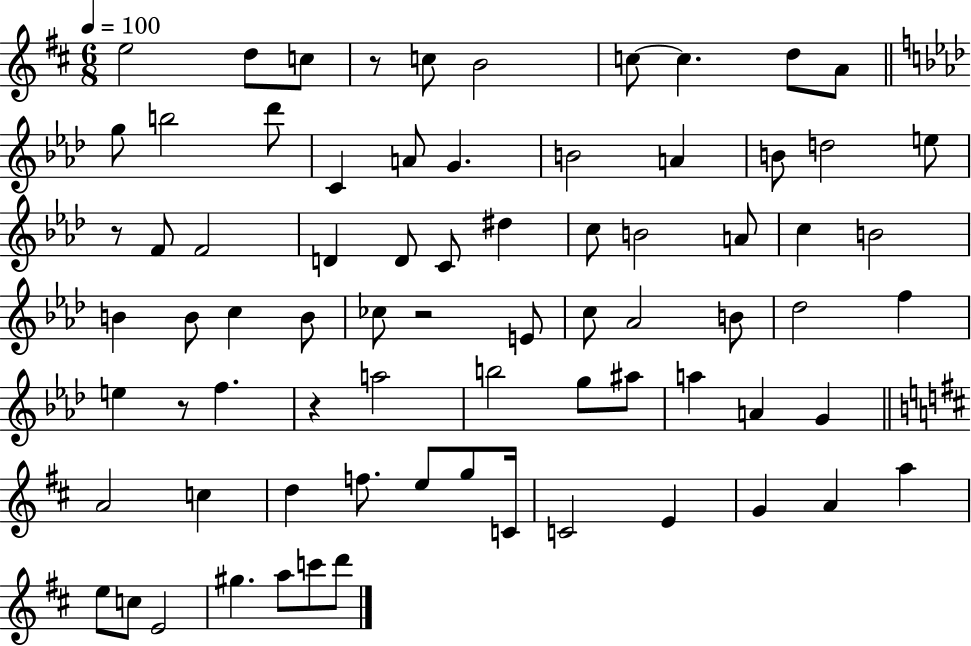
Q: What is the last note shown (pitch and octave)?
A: D6